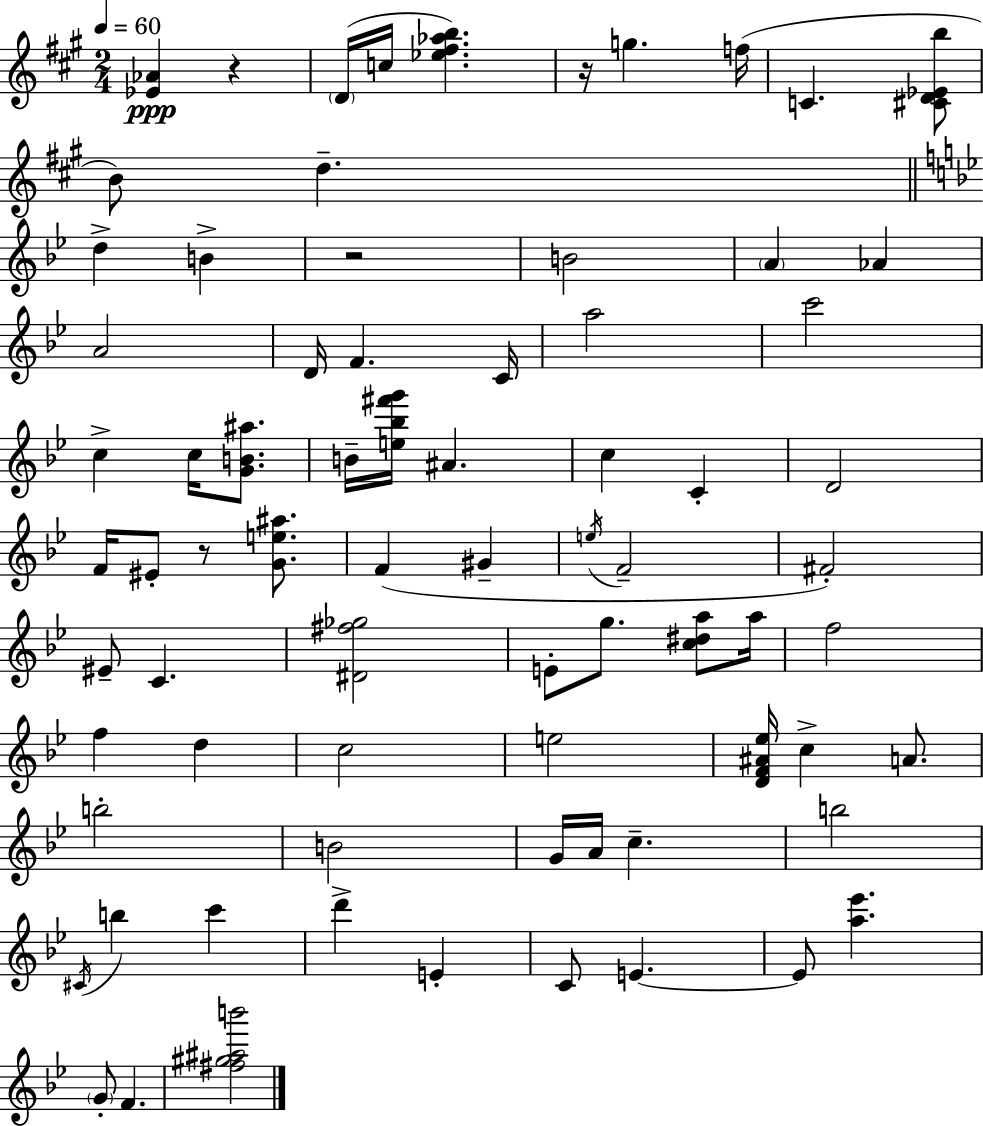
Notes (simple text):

[Eb4,Ab4]/q R/q D4/s C5/s [Eb5,F#5,Ab5,B5]/q. R/s G5/q. F5/s C4/q. [C#4,D4,Eb4,B5]/e B4/e D5/q. D5/q B4/q R/h B4/h A4/q Ab4/q A4/h D4/s F4/q. C4/s A5/h C6/h C5/q C5/s [G4,B4,A#5]/e. B4/s [E5,Bb5,F#6,G6]/s A#4/q. C5/q C4/q D4/h F4/s E#4/e R/e [G4,E5,A#5]/e. F4/q G#4/q {E5/s} F4/h F#4/h E#4/e C4/q. [D#4,F#5,Gb5]/h E4/e G5/e. [C5,D#5,A5]/e A5/s F5/h F5/q D5/q C5/h E5/h [D4,F4,A#4,Eb5]/s C5/q A4/e. B5/h B4/h G4/s A4/s C5/q. B5/h {C#4/s} B5/q C6/q D6/q E4/q C4/e E4/q. E4/e [A5,Eb6]/q. G4/e F4/q. [F#5,G#5,A#5,B6]/h